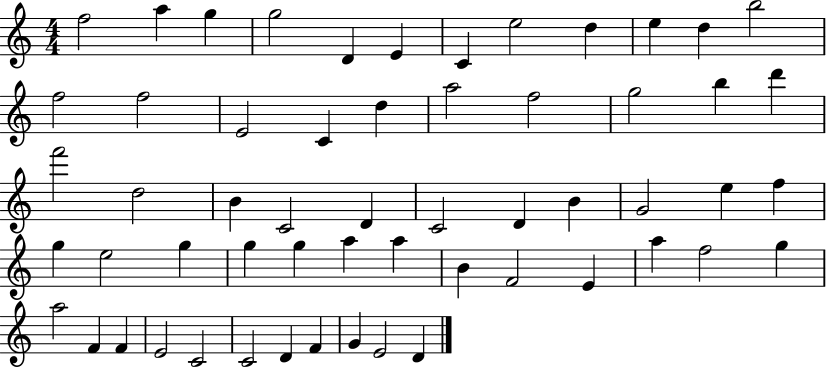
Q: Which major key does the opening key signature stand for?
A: C major